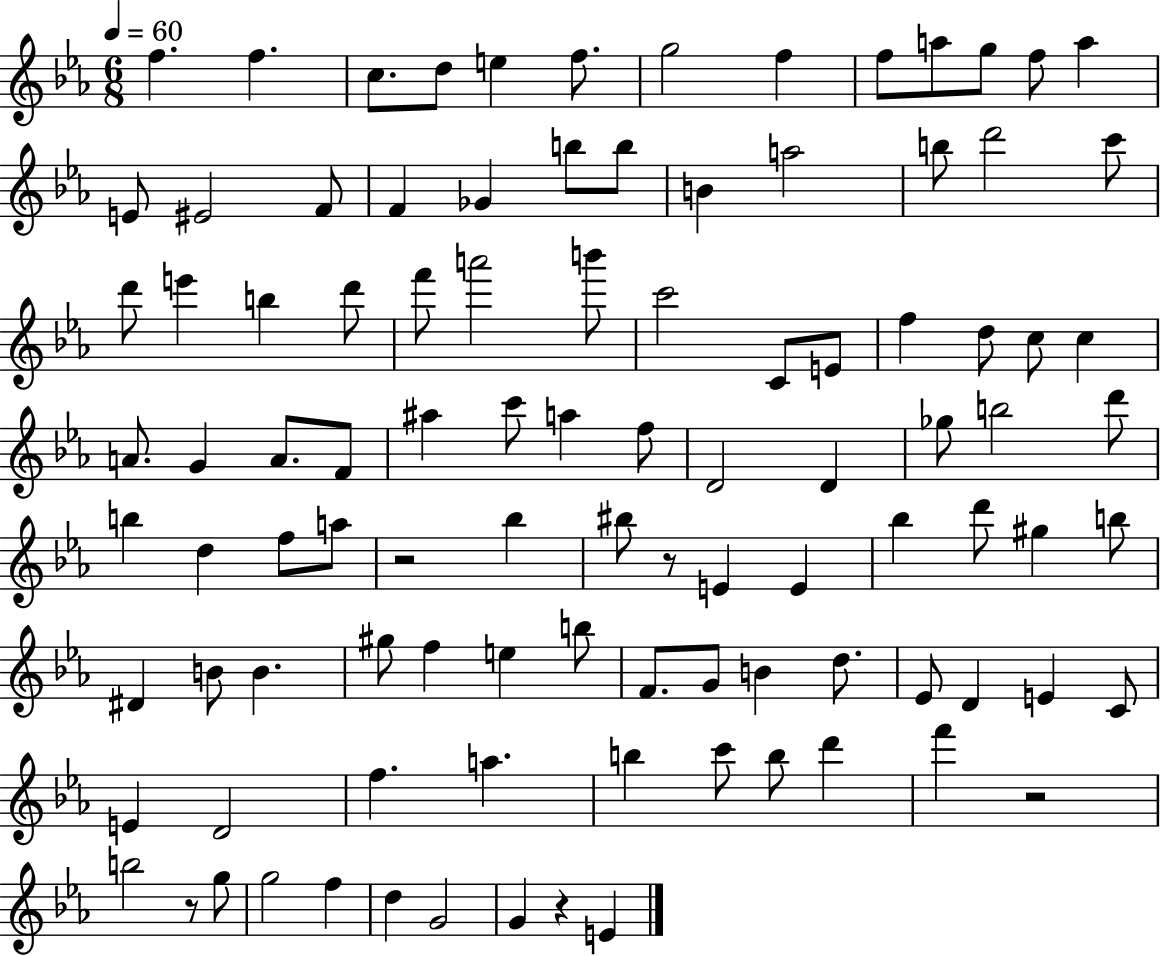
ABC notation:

X:1
T:
M:6/8
L:1/8
Q:1/4=60
K:Eb
f3 f3 | c3/2 d =e2 f3/2 | g4 f2 | f =a g f =a2 |
=E ^E4 F | F2 _G2 =b =b | =B2 =a4 | =b d'4 c' |
d' =e'2 =b2 d' | f' =a'4 =b' | c'4 C =E | f2 d c c2 |
=A3/2 G2 =A3/2 F | ^a2 c' =a2 f | D4 D2 | _g =b4 d' |
=b2 d2 f =a | z4 b2 | ^b z =E2 =E2 | b2 d' ^g2 =b |
^D2 =B =B3 | ^g f2 =e2 =b | F3/2 G =B2 d3/2 | E D2 =E2 C |
=E2 D4 | f3 =a3 | =b2 c' =b d'2 | f'2 z4 |
=b4 z g | g4 f2 | d2 G4 | G2 z2 =E2 |]